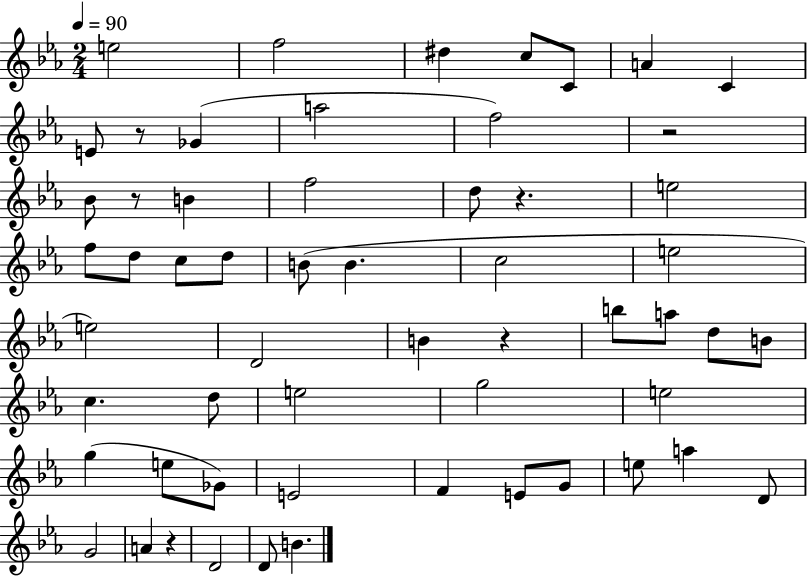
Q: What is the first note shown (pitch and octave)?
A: E5